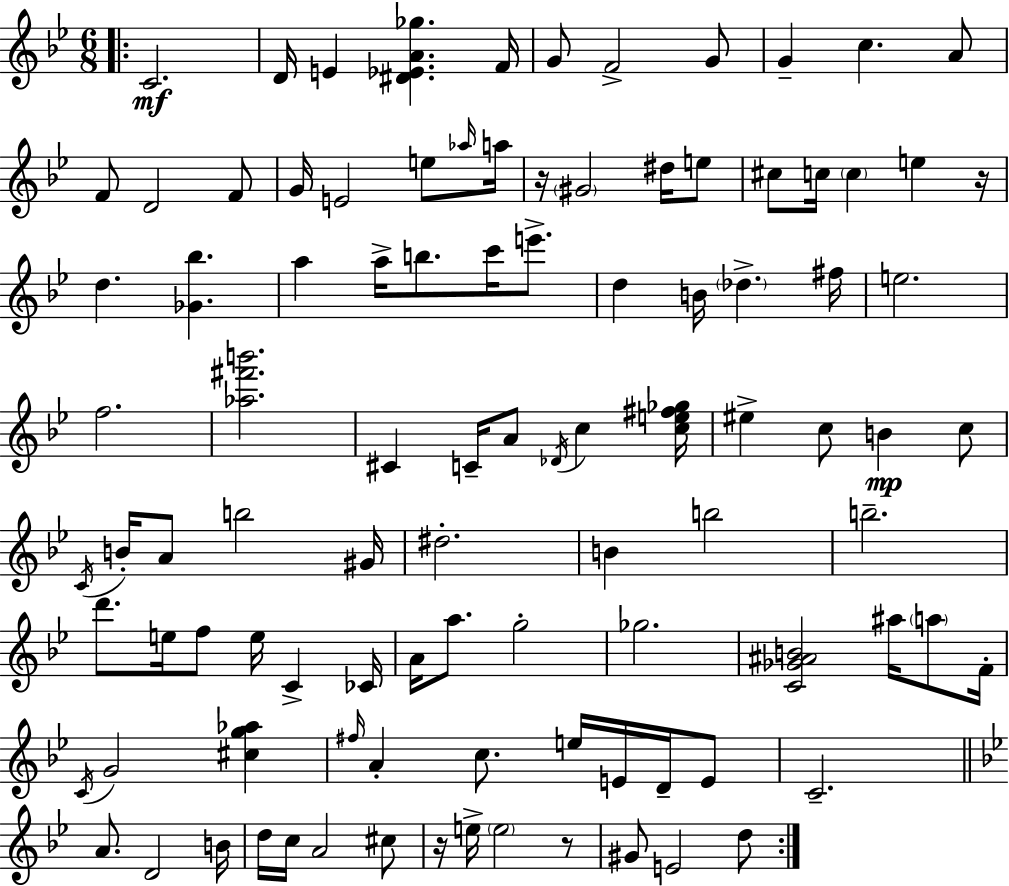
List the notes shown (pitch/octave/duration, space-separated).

C4/h. D4/s E4/q [D#4,Eb4,A4,Gb5]/q. F4/s G4/e F4/h G4/e G4/q C5/q. A4/e F4/e D4/h F4/e G4/s E4/h E5/e {Ab5/s} A5/s R/s G#4/h D#5/s E5/e C#5/e C5/s C5/q E5/q R/s D5/q. [Gb4,Bb5]/q. A5/q A5/s B5/e. C6/s E6/e. D5/q B4/s Db5/q. F#5/s E5/h. F5/h. [Ab5,F#6,B6]/h. C#4/q C4/s A4/e {Db4/s} C5/q [C5,E5,F#5,Gb5]/s E#5/q C5/e B4/q C5/e {C4/s} B4/s A4/e B5/h G#4/s D#5/h. B4/q B5/h B5/h. D6/e. E5/s F5/e E5/s C4/q Cb4/s A4/s A5/e. G5/h Gb5/h. [C4,Gb4,A#4,B4]/h A#5/s A5/e F4/s {C4/s} G4/h [C#5,G5,Ab5]/q {F#5/s} A4/q C5/e. E5/s E4/s D4/s E4/e C4/h. A4/e. D4/h B4/s D5/s C5/s A4/h C#5/e R/s E5/s E5/h R/e G#4/e E4/h D5/e